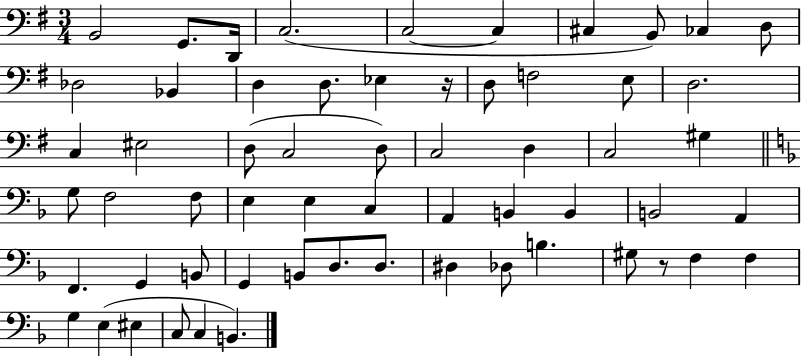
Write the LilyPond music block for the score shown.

{
  \clef bass
  \numericTimeSignature
  \time 3/4
  \key g \major
  b,2 g,8. d,16 | c2.( | c2~ c4 | cis4 b,8) ces4 d8 | \break des2 bes,4 | d4 d8. ees4 r16 | d8 f2 e8 | d2. | \break c4 eis2 | d8( c2 d8) | c2 d4 | c2 gis4 | \break \bar "||" \break \key f \major g8 f2 f8 | e4 e4 c4 | a,4 b,4 b,4 | b,2 a,4 | \break f,4. g,4 b,8 | g,4 b,8 d8. d8. | dis4 des8 b4. | gis8 r8 f4 f4 | \break g4 e4( eis4 | c8 c4 b,4.) | \bar "|."
}